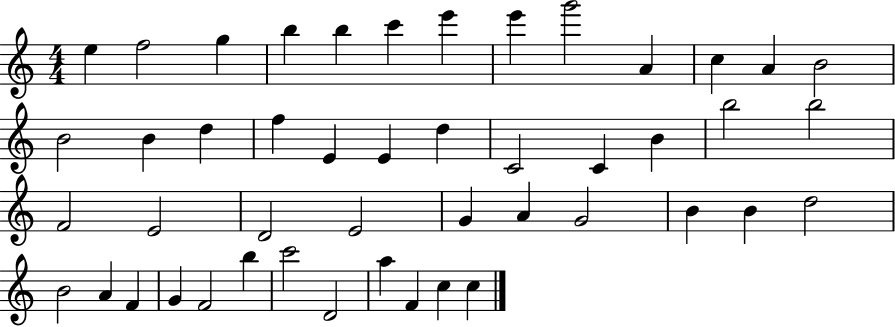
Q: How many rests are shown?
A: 0